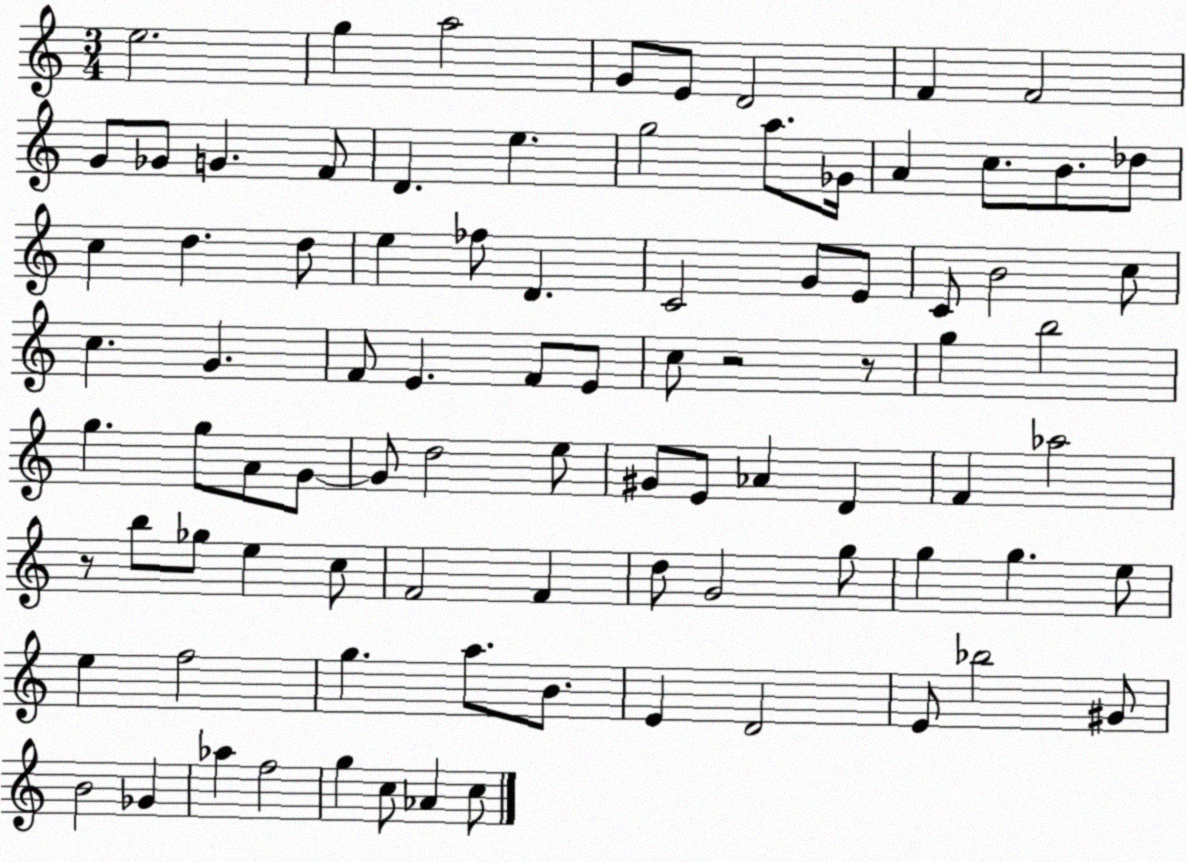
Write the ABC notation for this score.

X:1
T:
M:3/4
L:1/8
K:C
e6 | g2 a4 | G E D4 | F2 F4 |
G _G =G3 F | D3 e3 | g4 a3/2 _G/2 | A2 c3/2 B3/2 _d |
c2 d3 d | e2 _f D3 | C4 G E | C B4 c |
c3 G3 | F E3 F E | c z4 z | g2 b4 |
g3 g A G- | G d4 e | ^G E _A2 D2 | F2 _a4 |
z b _g e2 c | F4 F2 | d G4 g | g2 g3 e |
e2 f4 | g3 a3/2 B3/2 | E2 D4 | E _b4 ^G |
B4 _G2 | _a2 f4 | g2 c _A2 c |]